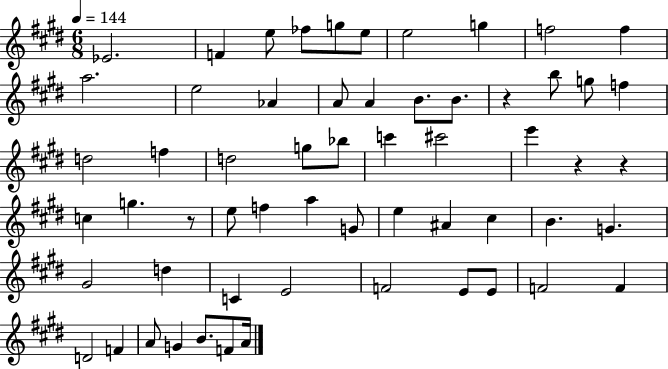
Eb4/h. F4/q E5/e Fb5/e G5/e E5/e E5/h G5/q F5/h F5/q A5/h. E5/h Ab4/q A4/e A4/q B4/e. B4/e. R/q B5/e G5/e F5/q D5/h F5/q D5/h G5/e Bb5/e C6/q C#6/h E6/q R/q R/q C5/q G5/q. R/e E5/e F5/q A5/q G4/e E5/q A#4/q C#5/q B4/q. G4/q. G#4/h D5/q C4/q E4/h F4/h E4/e E4/e F4/h F4/q D4/h F4/q A4/e G4/q B4/e. F4/e A4/s